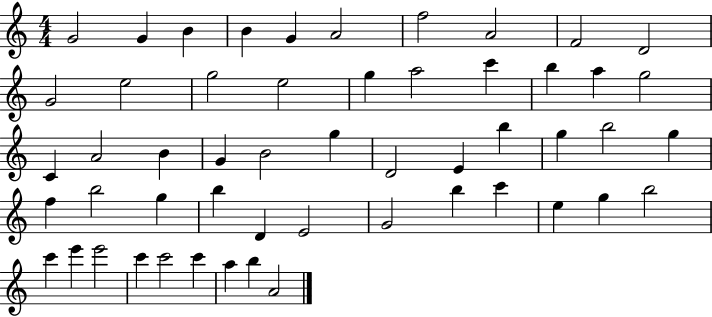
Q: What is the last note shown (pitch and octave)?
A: A4